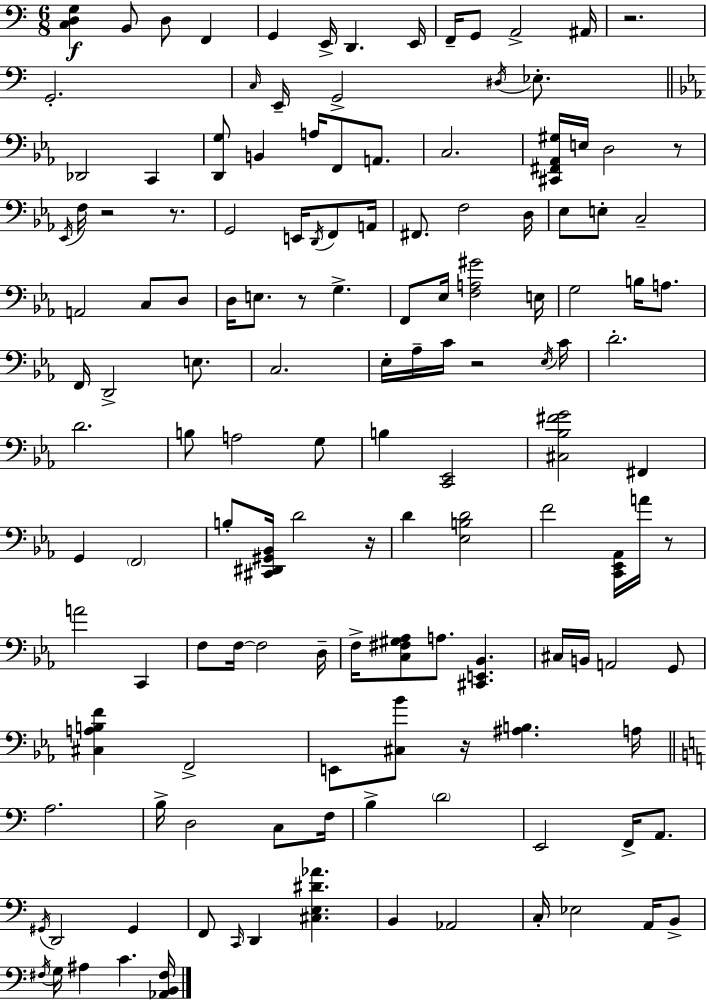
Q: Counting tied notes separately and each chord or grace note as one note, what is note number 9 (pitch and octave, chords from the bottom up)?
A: F2